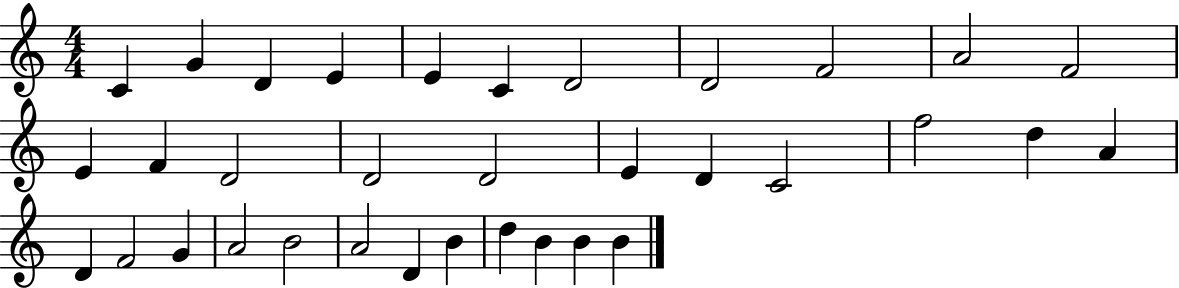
C4/q G4/q D4/q E4/q E4/q C4/q D4/h D4/h F4/h A4/h F4/h E4/q F4/q D4/h D4/h D4/h E4/q D4/q C4/h F5/h D5/q A4/q D4/q F4/h G4/q A4/h B4/h A4/h D4/q B4/q D5/q B4/q B4/q B4/q